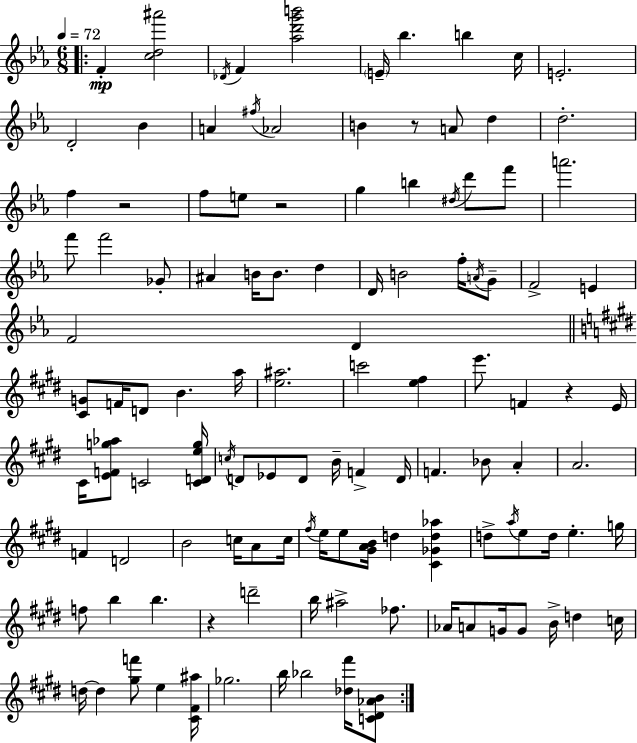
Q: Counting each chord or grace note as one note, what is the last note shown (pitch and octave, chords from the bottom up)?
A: [C4,D#4,Ab4,B4]